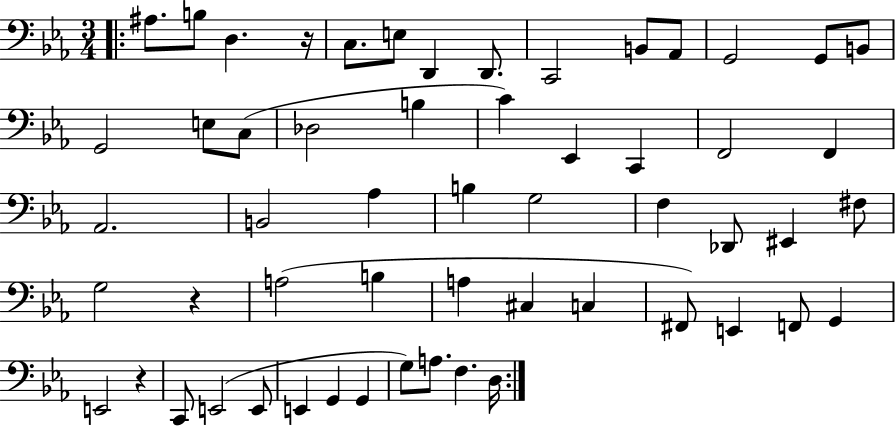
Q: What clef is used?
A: bass